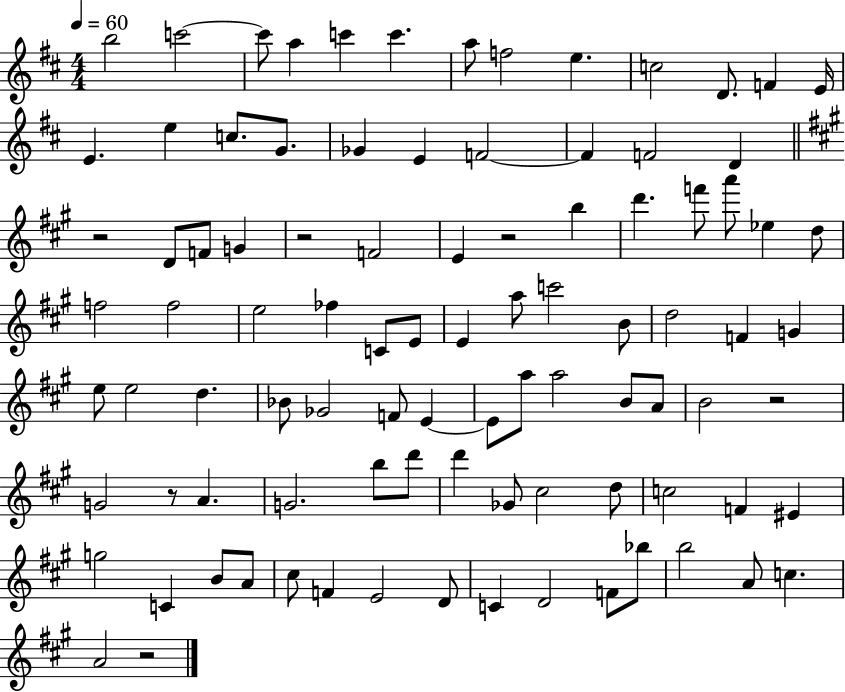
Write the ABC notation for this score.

X:1
T:
M:4/4
L:1/8
Q:1/4=60
K:D
b4 =c'4- | =c' a2 =c'2 =c'3 | a =f4 e3 | =c4 D3/2 =F2 E/2 |
E3 e2 =c3/2 G3/2 | _G2 E2 =F4- | =F2 =F4 D2 ||
K:A
z4 D =F =G2 | z4 =F4 | E2 z4 b2 | d'3 =f' a' _e2 d |
=f4 =f4 | e4 _f2 =C E | E2 a =c'4 B | d4 =F2 =G2 |
e e4 d3 | _B _G4 =F E2- | E a a4 B A | B4 z4 |
=G4 z A3 | =G6 b d' | d'2 _G c4 d | =c4 =F2 ^E2 |
=g4 =C2 B A | c =F2 E4 D | =C2 D4 =F _b | b4 A =c3 |
A4 z4 |]